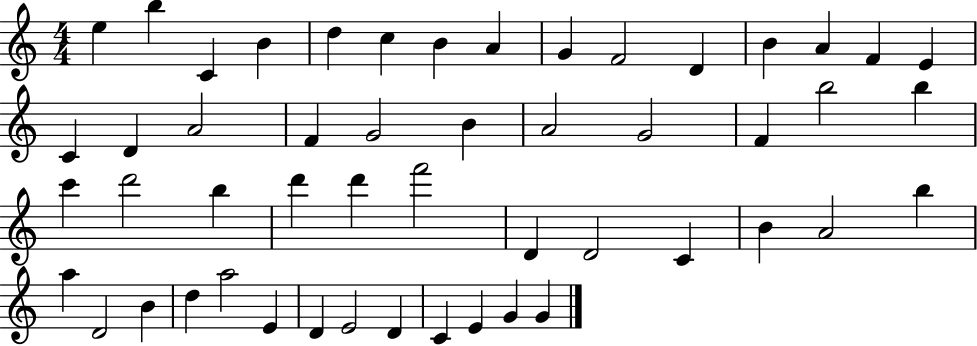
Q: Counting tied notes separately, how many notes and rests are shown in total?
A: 51